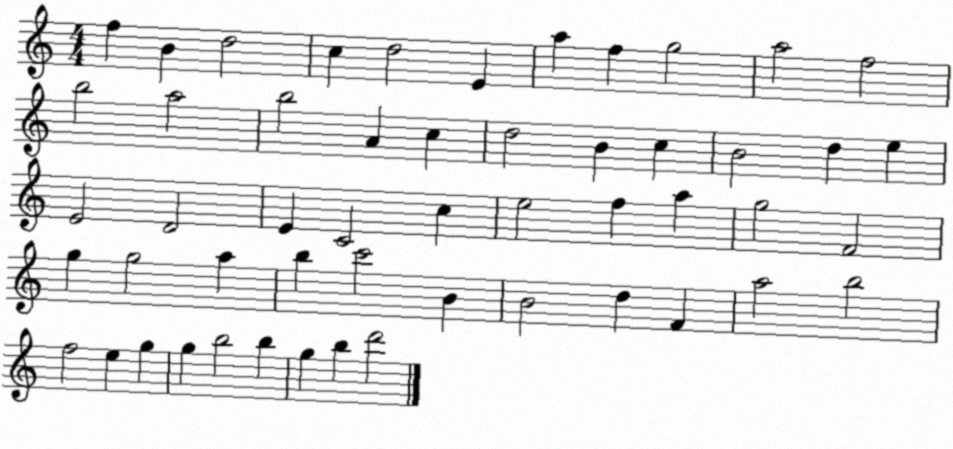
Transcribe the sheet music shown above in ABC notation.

X:1
T:
M:4/4
L:1/8
K:C
f2 B2 d4 | c2 d4 E2 | a2 f2 g4 | a4 f4 |
b4 a4 | b4 A2 c2 | d4 B2 c2 | B4 d2 e2 |
E4 D4 | E2 C4 c2 | e4 f2 a2 | g4 F4 |
g2 g4 a2 | b2 c'4 B2 | B4 d2 F2 | a4 b4 |
f4 e2 g2 | g2 b4 b2 | g2 b2 d'4 |]